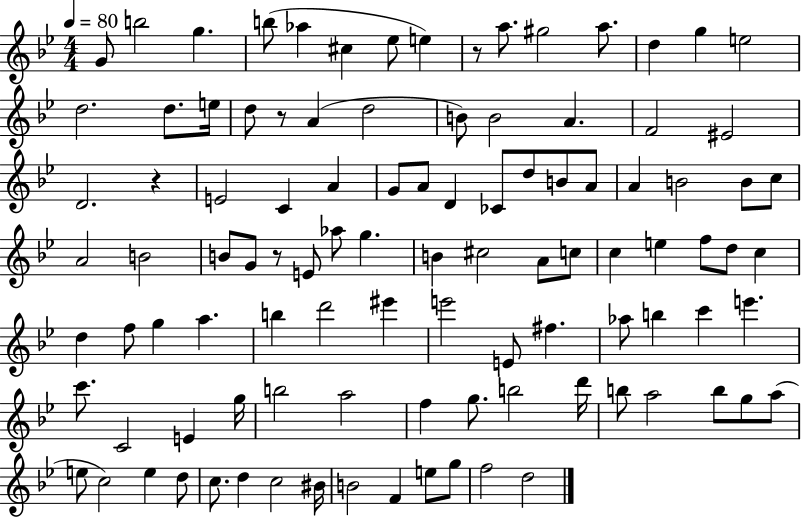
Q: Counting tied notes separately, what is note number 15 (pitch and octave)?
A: D5